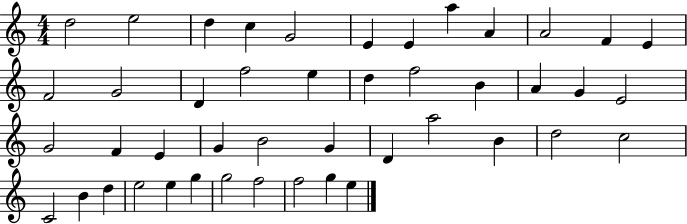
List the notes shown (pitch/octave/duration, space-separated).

D5/h E5/h D5/q C5/q G4/h E4/q E4/q A5/q A4/q A4/h F4/q E4/q F4/h G4/h D4/q F5/h E5/q D5/q F5/h B4/q A4/q G4/q E4/h G4/h F4/q E4/q G4/q B4/h G4/q D4/q A5/h B4/q D5/h C5/h C4/h B4/q D5/q E5/h E5/q G5/q G5/h F5/h F5/h G5/q E5/q